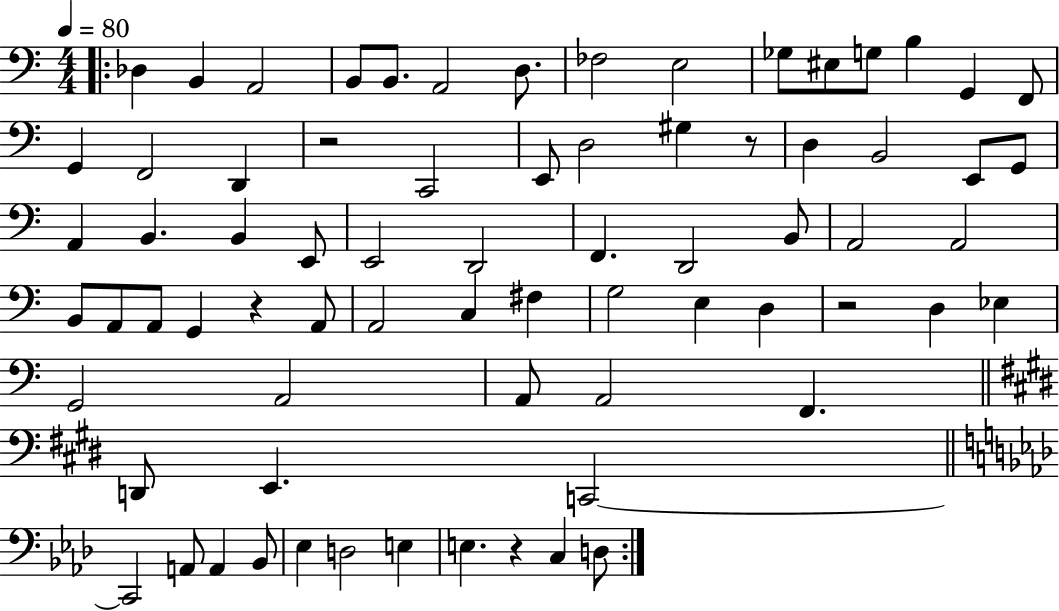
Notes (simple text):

Db3/q B2/q A2/h B2/e B2/e. A2/h D3/e. Fb3/h E3/h Gb3/e E#3/e G3/e B3/q G2/q F2/e G2/q F2/h D2/q R/h C2/h E2/e D3/h G#3/q R/e D3/q B2/h E2/e G2/e A2/q B2/q. B2/q E2/e E2/h D2/h F2/q. D2/h B2/e A2/h A2/h B2/e A2/e A2/e G2/q R/q A2/e A2/h C3/q F#3/q G3/h E3/q D3/q R/h D3/q Eb3/q G2/h A2/h A2/e A2/h F2/q. D2/e E2/q. C2/h C2/h A2/e A2/q Bb2/e Eb3/q D3/h E3/q E3/q. R/q C3/q D3/e